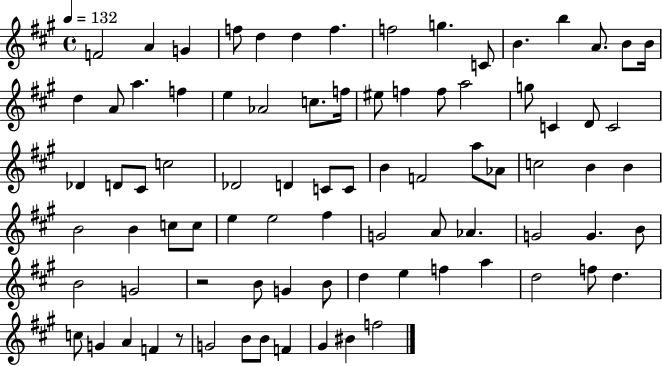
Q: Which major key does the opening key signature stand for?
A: A major